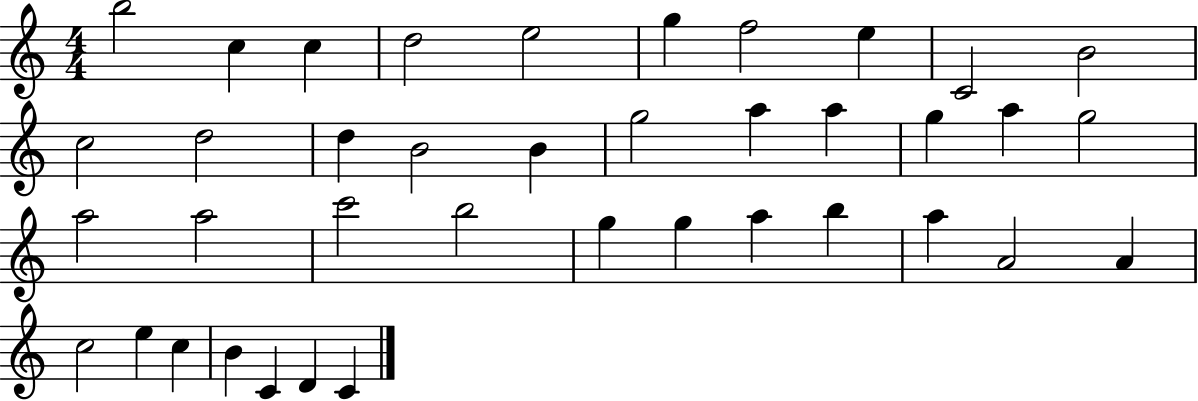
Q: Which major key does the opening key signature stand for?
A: C major